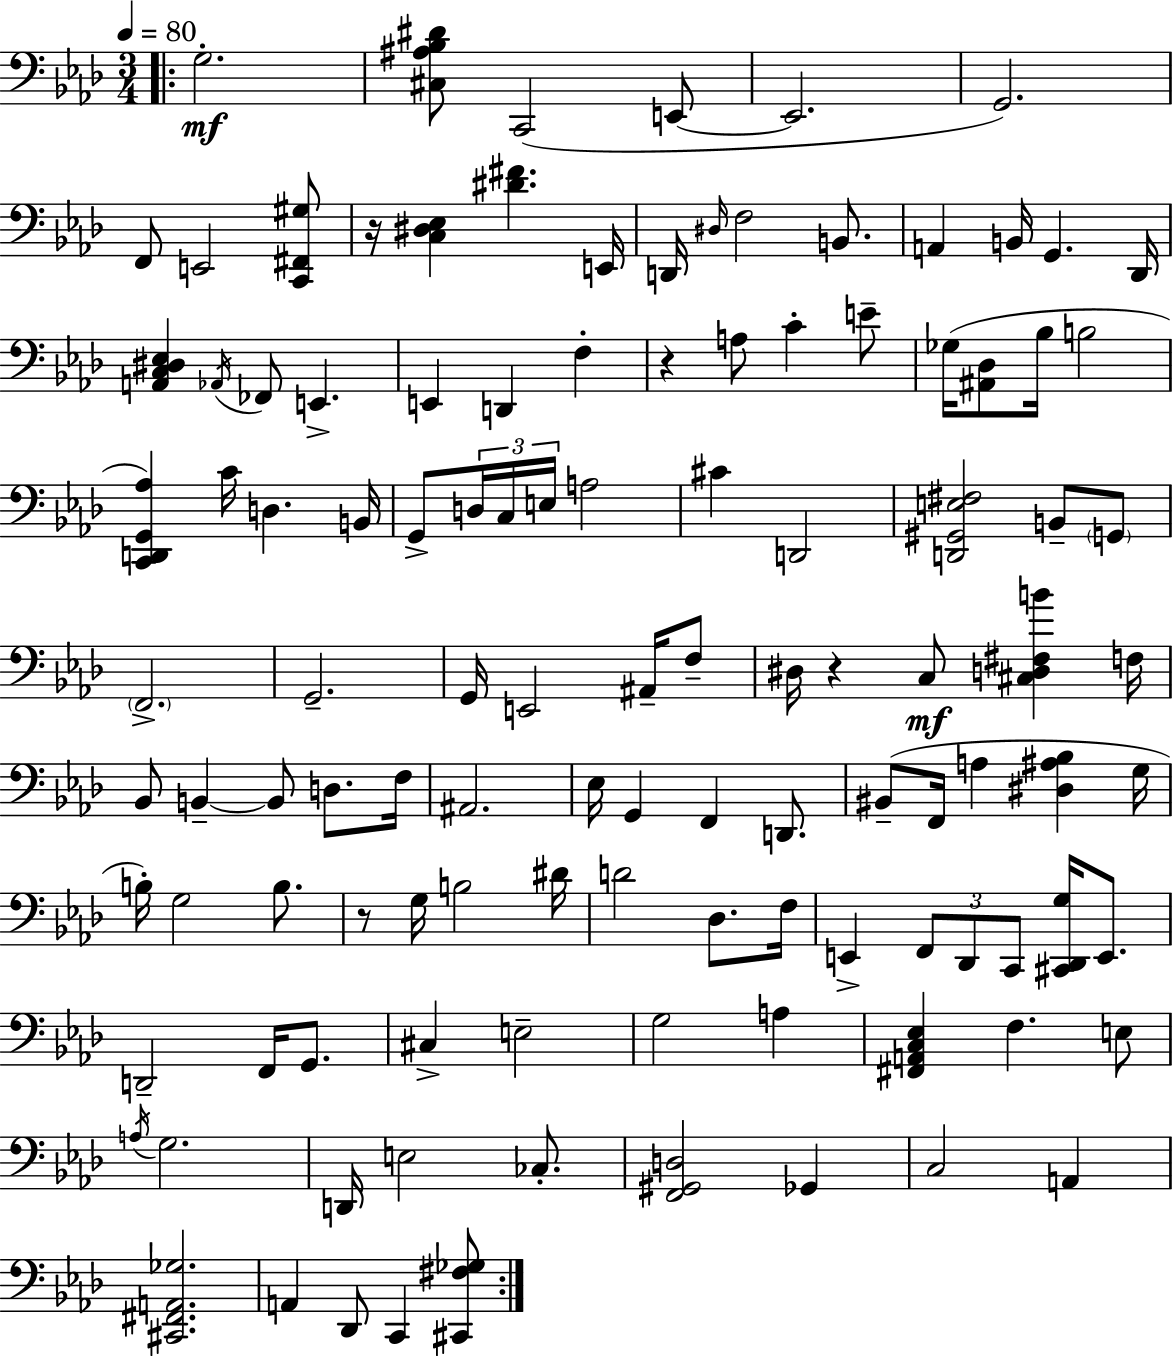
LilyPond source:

{
  \clef bass
  \numericTimeSignature
  \time 3/4
  \key f \minor
  \tempo 4 = 80
  \repeat volta 2 { \bar ".|:" g2.-.\mf | <cis ais bes dis'>8 c,2( e,8~ | e,2. | g,2.) | \break f,8 e,2 <c, fis, gis>8 | r16 <c dis ees>4 <dis' fis'>4. e,16 | d,16 \grace { dis16 } f2 b,8. | a,4 b,16 g,4. des,16 | \break <a, c dis ees>4 \acciaccatura { aes,16 } fes,8 e,4.-> | e,4 d,4 f4-. | r4 a8 c'4-. e'8-- | ges16( <ais, des>8 bes16 b2 | \break <c, d, g, aes>4) c'16 d4. b,16 | g,8-> \tuplet 3/2 { d16 c16 e16 } a2 | cis'4 d,2 | <d, gis, e fis>2 b,8-- \parenthesize g,8 | \break \parenthesize f,2.-> | g,2.-- | g,16 e,2 ais,16-- f8-- | dis16 r4 c8\mf <cis d fis b'>4 f16 | \break bes,8 b,4--~ b,8 d8. f16 | ais,2. | ees16 g,4 f,4 d,8. | bis,8--( f,16 a4 <dis ais bes>4 g16 | \break b16-.) g2 b8. | r8 g16 b2 dis'16 | d'2 des8. f16 | e,4-> \tuplet 3/2 { f,8 des,8 c,8 } <cis, des, g>16 e,8. | \break d,2-- f,16 g,8. | cis4-> e2-- | g2 a4 | <fis, a, c ees>4 f4. e8 | \break \acciaccatura { a16 } g2. | d,16 e2 ces8.-. | <f, gis, d>2 ges,4 | c2 a,4 | \break <cis, fis, a, ges>2. | a,4 des,8 c,4 <cis, fis ges>8 | }
}